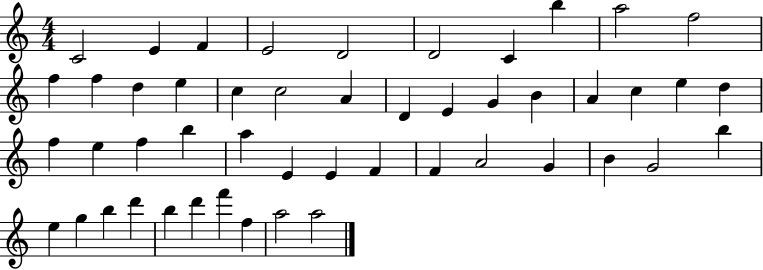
{
  \clef treble
  \numericTimeSignature
  \time 4/4
  \key c \major
  c'2 e'4 f'4 | e'2 d'2 | d'2 c'4 b''4 | a''2 f''2 | \break f''4 f''4 d''4 e''4 | c''4 c''2 a'4 | d'4 e'4 g'4 b'4 | a'4 c''4 e''4 d''4 | \break f''4 e''4 f''4 b''4 | a''4 e'4 e'4 f'4 | f'4 a'2 g'4 | b'4 g'2 b''4 | \break e''4 g''4 b''4 d'''4 | b''4 d'''4 f'''4 f''4 | a''2 a''2 | \bar "|."
}